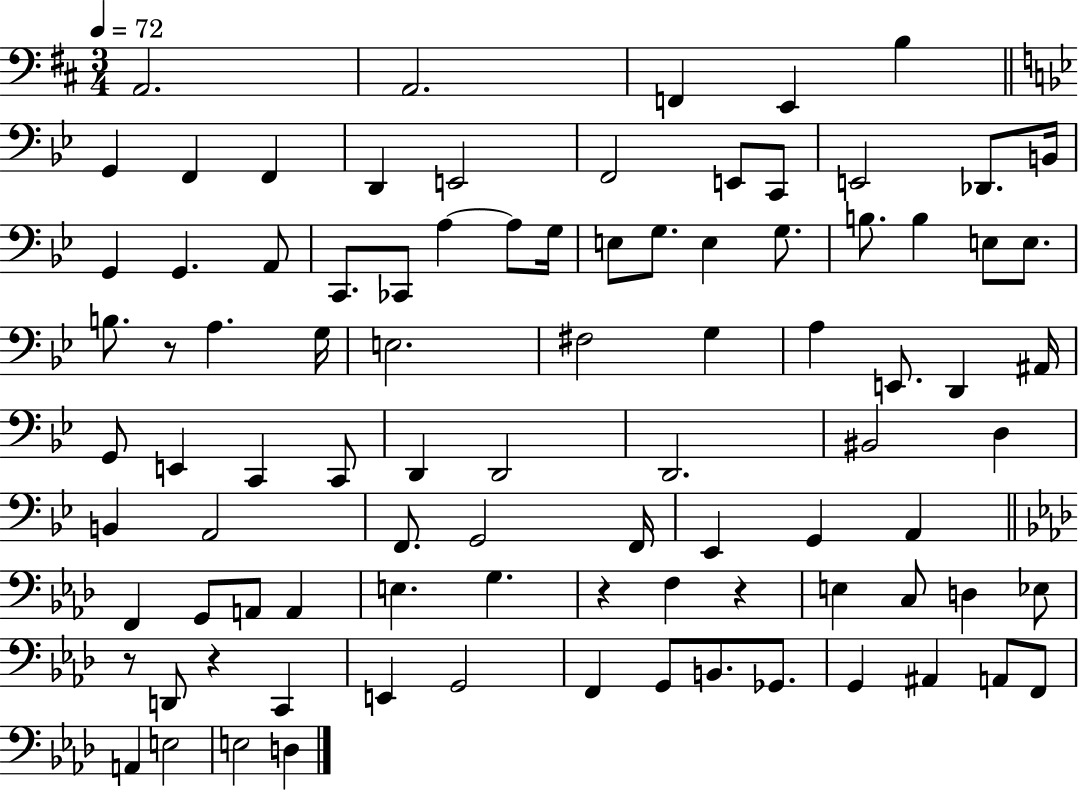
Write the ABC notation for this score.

X:1
T:
M:3/4
L:1/8
Q:1/4=72
K:D clef=bass
A,,6 | A,,6 | =F,,2 E,,2 B,2 ||
K:Bb clef=bass
G,,2 F,,2 F,,2 | D,,2 =E,,4 | F,,4 =E,, C,, | =E,,4 _D,,3/2 =B,,/2 |
G,,2 G,,3 A,, | C,,3/2 _C,, A,2- A, G,/2 | =E, G,3/2 =E,2 G,3/2 | =B,3/2 =B,2 =E, =E,3/2 |
=B,3/2 z A,3 G,/2 | =E,6 | ^F,4 G,2 | A,2 =E,,3/2 D,,2 ^A,,/2 |
G,, =E,,2 C,,2 C,, | D,,2 D,,4 | D,,6 | ^B,,4 D,2 |
=B,,2 A,,4 | F,,3/2 G,,4 F,,/2 | E,,2 G,,2 A,,2 ||
K:Ab clef=bass
F,,2 G,, =A,, =A,,2 | =E,3 G,3 | z2 F,2 z2 | =E,2 C, =D,2 _E, |
z =D,, z2 C,,2 | =E,,2 G,,4 | F,,2 G,, =B,,3/2 _G,,3/2 | G,,2 ^A,,2 =A,, F,, |
=A,,2 =E,4 | =E,4 =D,2 |]